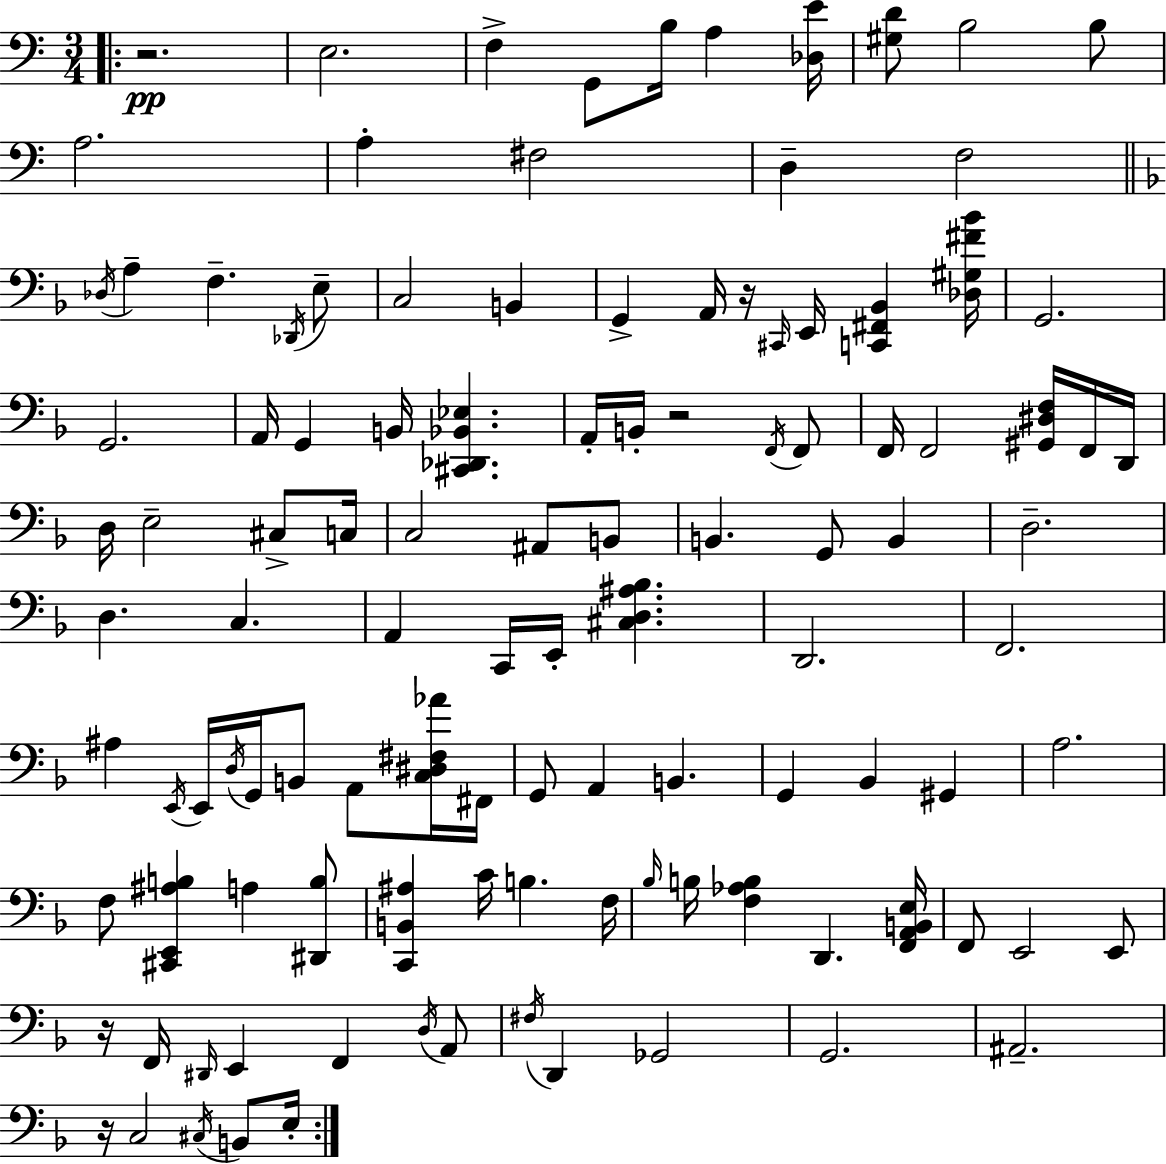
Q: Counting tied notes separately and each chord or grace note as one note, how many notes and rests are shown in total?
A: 113